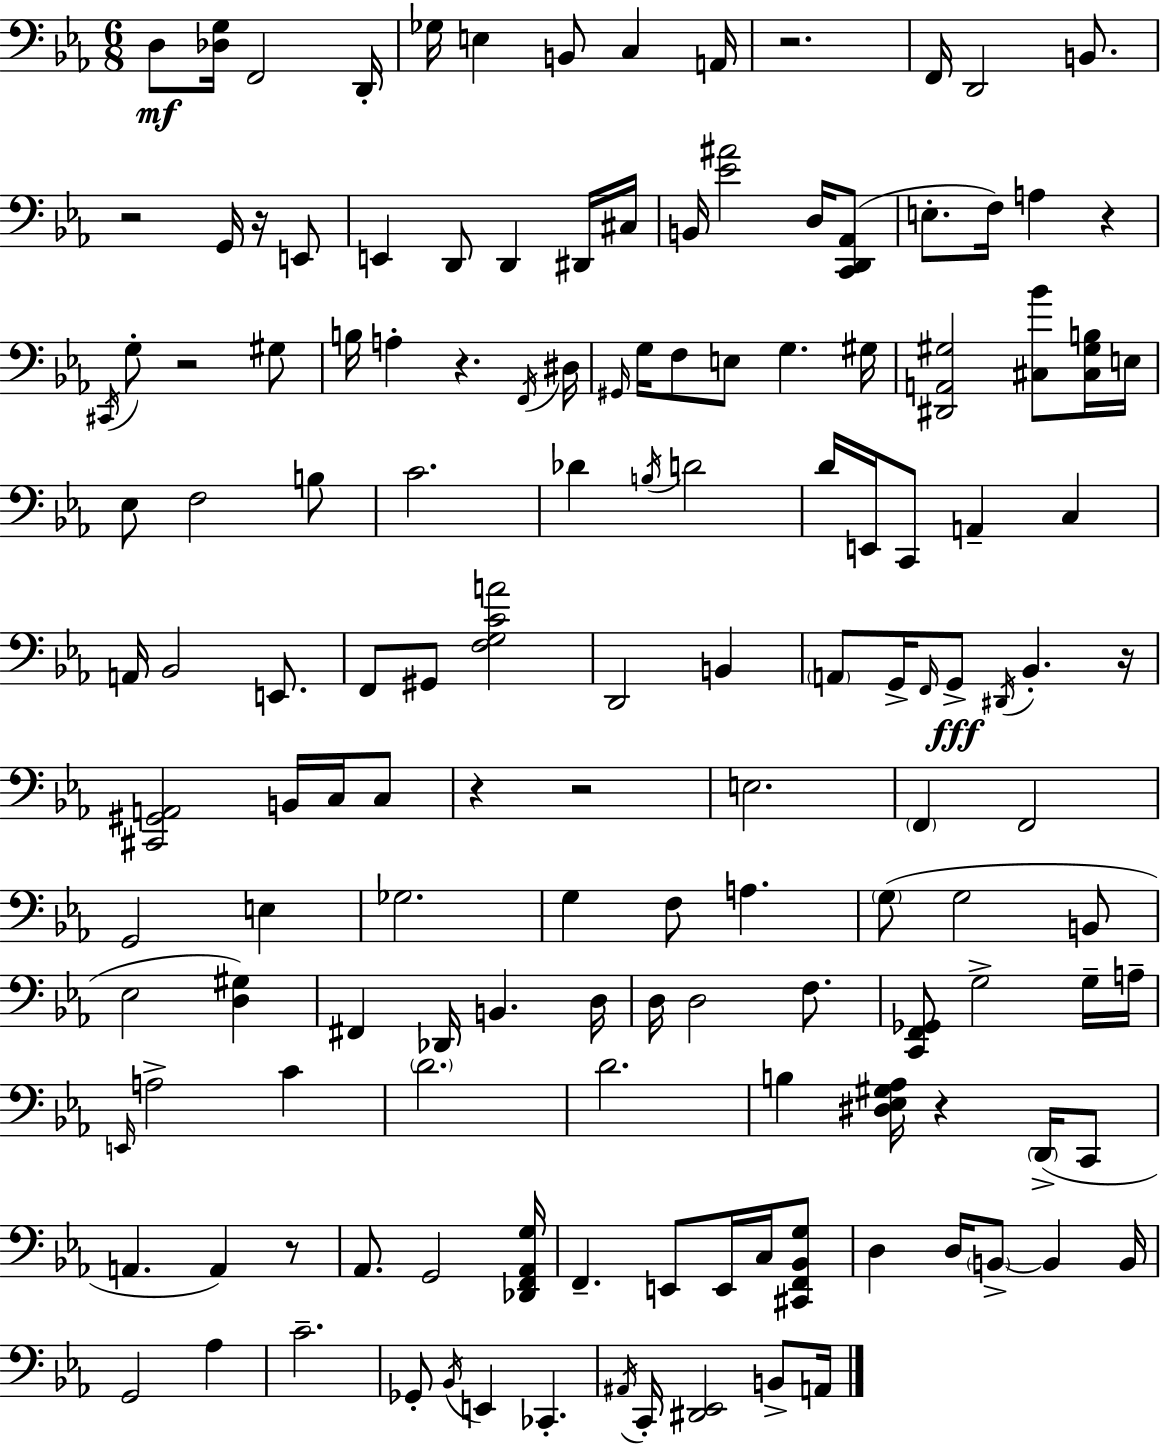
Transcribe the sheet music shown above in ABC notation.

X:1
T:
M:6/8
L:1/8
K:Cm clef=bass
!mf!D, [_D,G,]/2 F,,4 .=D,,/2 | _G,/2 =E,2 =B,, C,2 =A,,/2 | z6 | F,,/2 D,,4 =B,,3/2 |
z4 G,,/2 z/2 =E,, | =E,,2 D,, D,,2 ^D,,/2 ^C,/2 | =B,,/2 [E^A]4 D,/2 ([C,,D,,_A,,] | .=E,3/2 F,/2) =A,2 z2 |
{/^C,,/2} .G, z4 ^G, | =B,/2 .=A,2 z3 {/F,,/2} ^D,/2 | {^G,,/2} =G,/2 F, =E, =G,3 ^G,/2 | [^D,,=A,,^G,]4 [^C,B] [^C,^G,=B,]/2 =E,/2 |
E, F,4 =B, | C6 | _D2 {/=B,/2} =D4 | D/2 =E,,/2 C,, !tenuto!=A,,2 C,2 |
=A,,/2 B,,4 =E,,3/2 | F,, ^G,, [F,=G,C=A]4 | D,,4 =B,,2 | =A,, !accent!G,,/2 {F,,/2} !fff!!accent!G,, {/^D,,/2} .B,,3 z/2 |
[^C,,^G,,=A,,]4 =B,,/2 =C,/2 =C, | z2 z4 | =E,6 | F,,2 F,,4 |
G,,4 =E,2 | _G,6 | G,2 F, =A,3 | (G, G,4 =B,, |
E,4 [D,^G,]2) | ^F,,2 _D,,/2 =B,,3 =D,/2 | D,/2 D,4 F,3/2 | [C,,F,,_G,,] !accent!=G,4 !tenuto!=G,/2 !tenuto!=A,/2 |
{=E,,/2} !accent!=A,4 C2 | D6 | D6 | =B,2 [^D,E,^G,A,]/2 z2 (!accent!=D,,/2 C,, |
=A,,3 =A,,2) z | A,,3/2 G,,4 [_D,,F,,A,,G,]/2 | !tenuto!F,,3 =E,, =E,,/2 C,/2 [^C,,F,,B,,G,] | D,2 D,/2 !accent!=B,,- =B,,2 =B,,/2 |
G,,4 A,2 | !tenuto!C6 | ._G,, {/B,,/2} =E,,2 ._C,,3 | {/^A,,/2} .C,,/2 [^D,,E,,]4 !accent!=B,, =A,,/2 |]